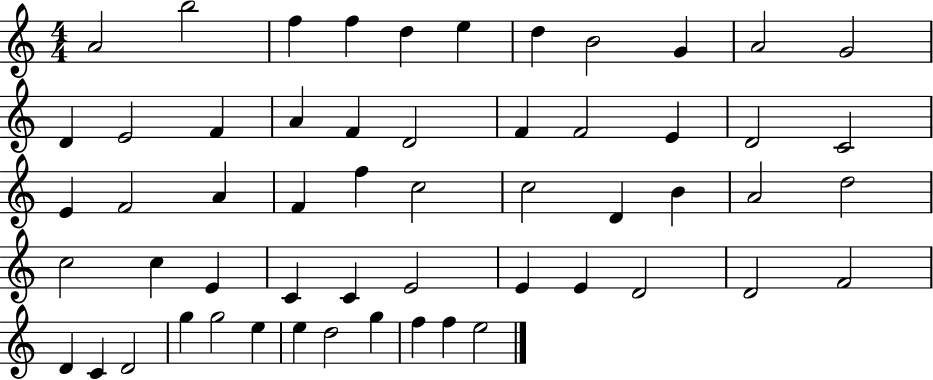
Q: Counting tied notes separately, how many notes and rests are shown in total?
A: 56